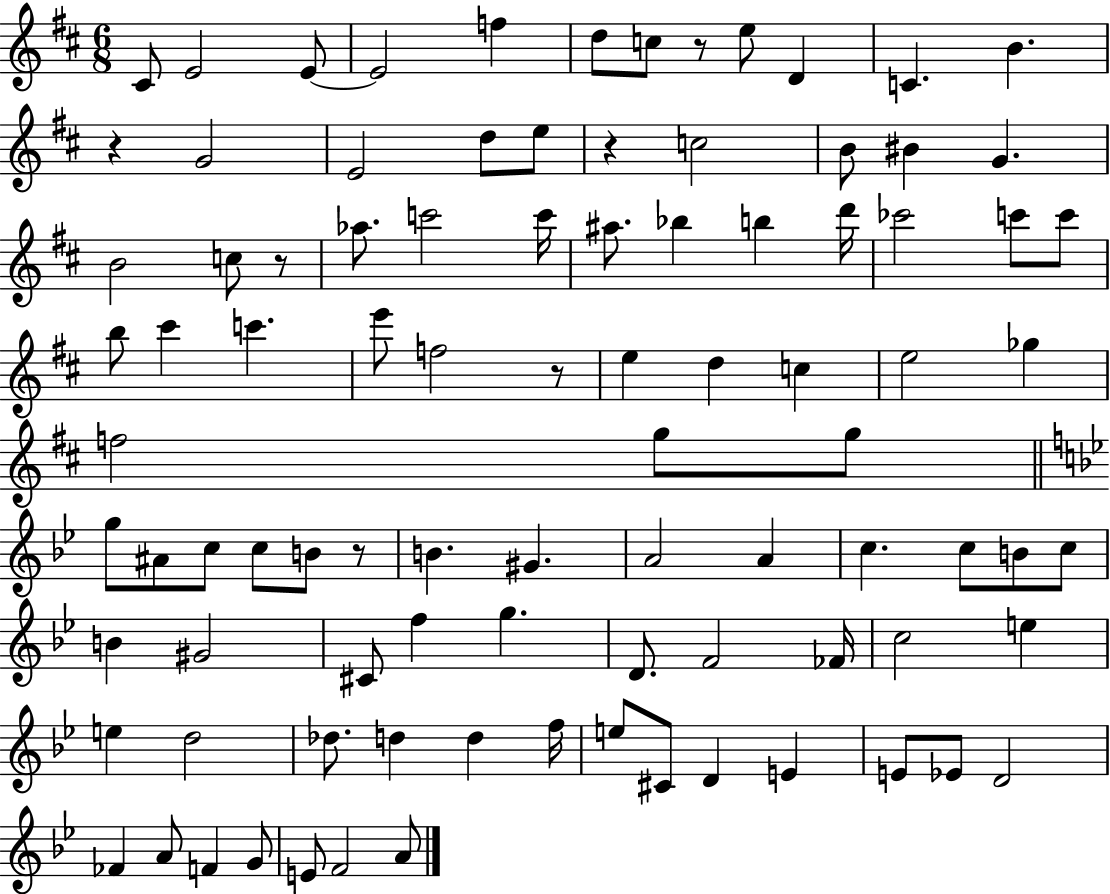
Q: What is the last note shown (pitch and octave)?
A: A4